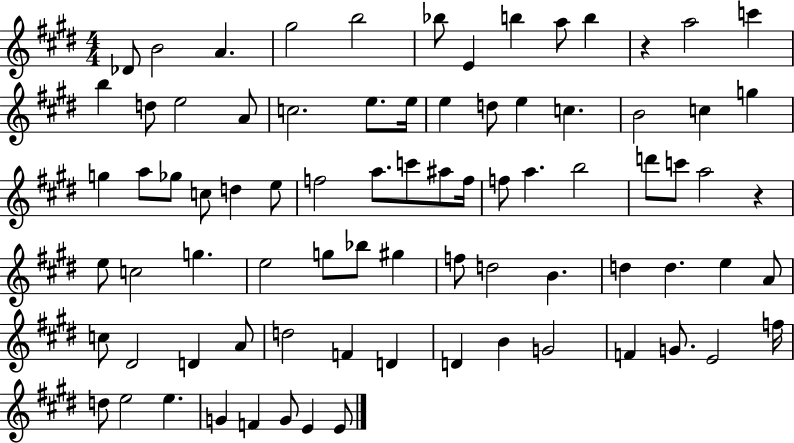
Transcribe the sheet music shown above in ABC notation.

X:1
T:
M:4/4
L:1/8
K:E
_D B4 A3 | g4 b4 | _b E2 =b2 a =b2 | z2 a4 =c'2 |
b2 =d e4 A | =c6 e3/2 e/2 | e2 =d e2 =c3 | B4 =c2 =g2 |
=g2 a _g =c =d2 e | =f4 a3/2 =c' ^a =f/2 | =f a3 b4 | =d' =c' a4 z2 |
e =c4 =g3 | e4 =g _b ^g2 | =f =d4 B3 | =d2 =d3 e2 A |
=c D4 =D2 A | =d4 =F2 =D2 | =D2 B2 =G4 | =F2 =G3/2 E4 =f/2 |
=d e4 e3 | =G2 =F2 =G E2 E |]